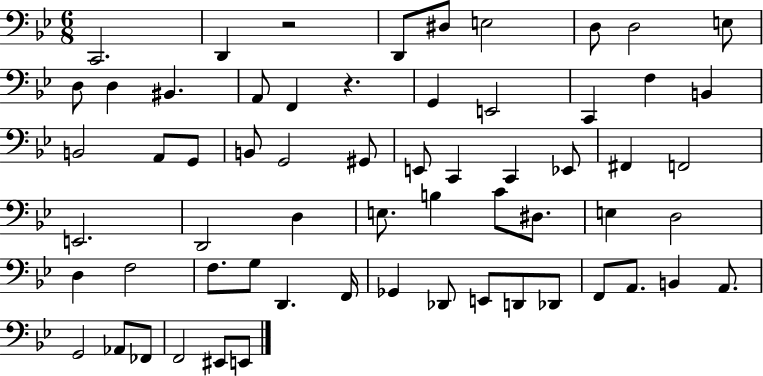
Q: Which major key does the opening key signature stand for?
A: Bb major